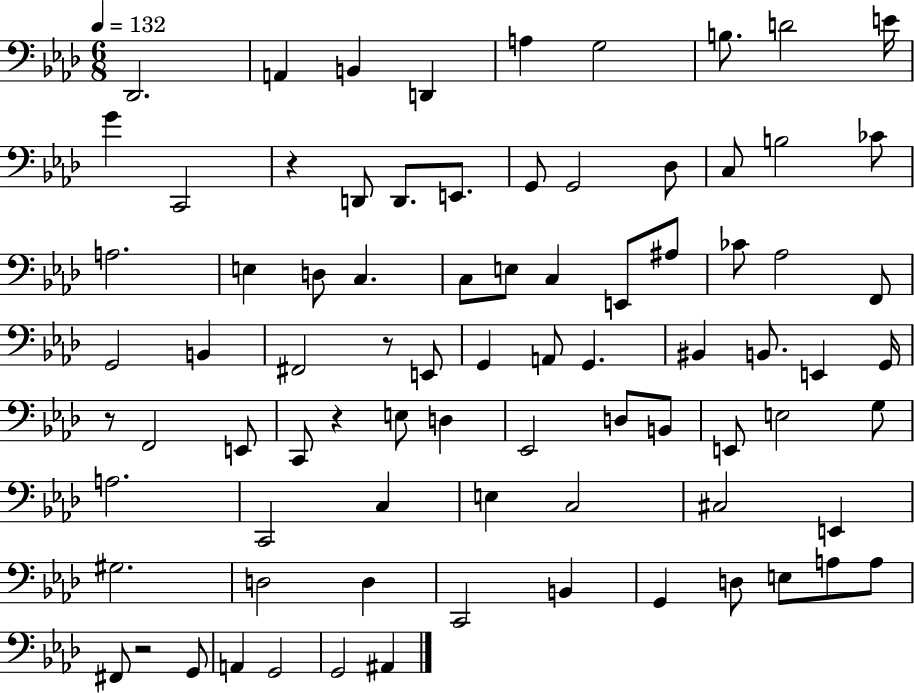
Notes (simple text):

Db2/h. A2/q B2/q D2/q A3/q G3/h B3/e. D4/h E4/s G4/q C2/h R/q D2/e D2/e. E2/e. G2/e G2/h Db3/e C3/e B3/h Cb4/e A3/h. E3/q D3/e C3/q. C3/e E3/e C3/q E2/e A#3/e Cb4/e Ab3/h F2/e G2/h B2/q F#2/h R/e E2/e G2/q A2/e G2/q. B#2/q B2/e. E2/q G2/s R/e F2/h E2/e C2/e R/q E3/e D3/q Eb2/h D3/e B2/e E2/e E3/h G3/e A3/h. C2/h C3/q E3/q C3/h C#3/h E2/q G#3/h. D3/h D3/q C2/h B2/q G2/q D3/e E3/e A3/e A3/e F#2/e R/h G2/e A2/q G2/h G2/h A#2/q